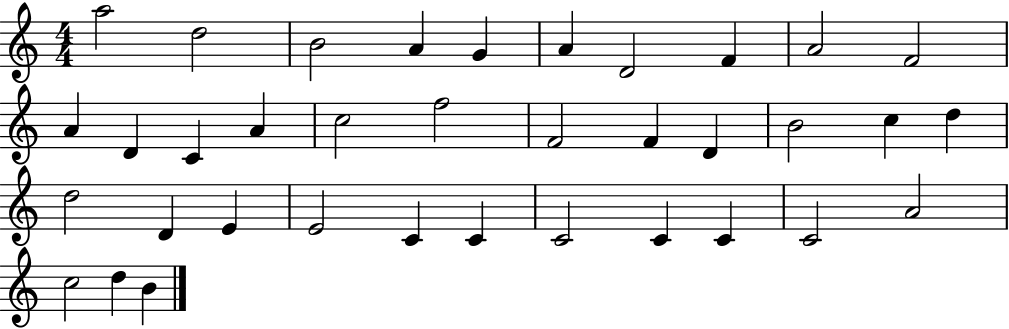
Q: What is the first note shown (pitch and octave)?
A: A5